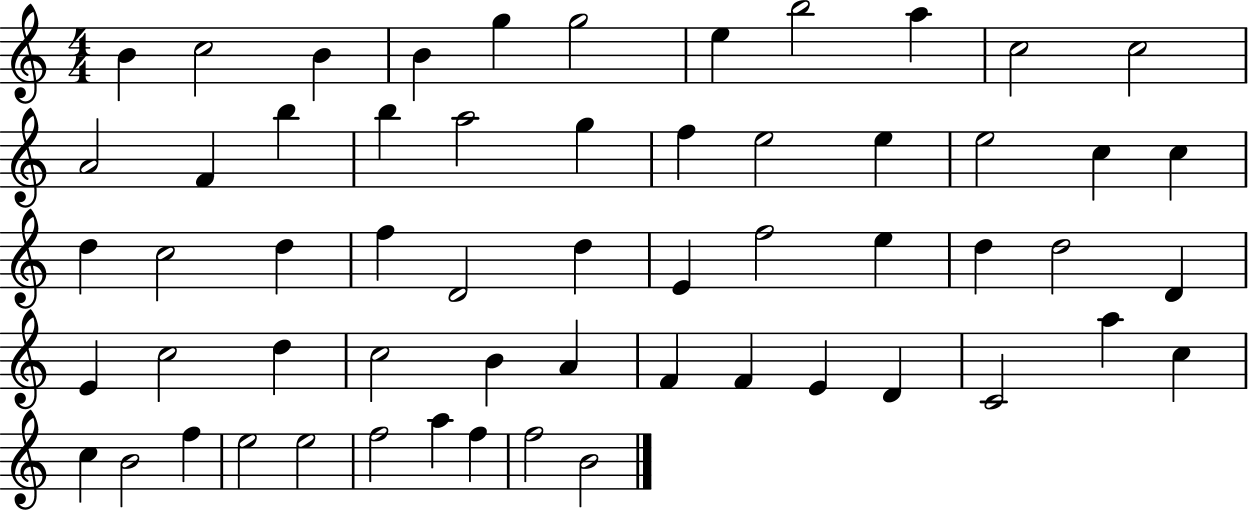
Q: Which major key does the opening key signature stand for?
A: C major